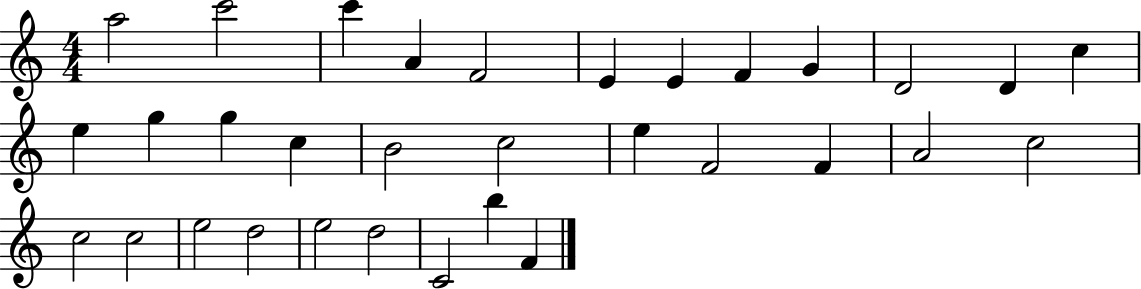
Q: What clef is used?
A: treble